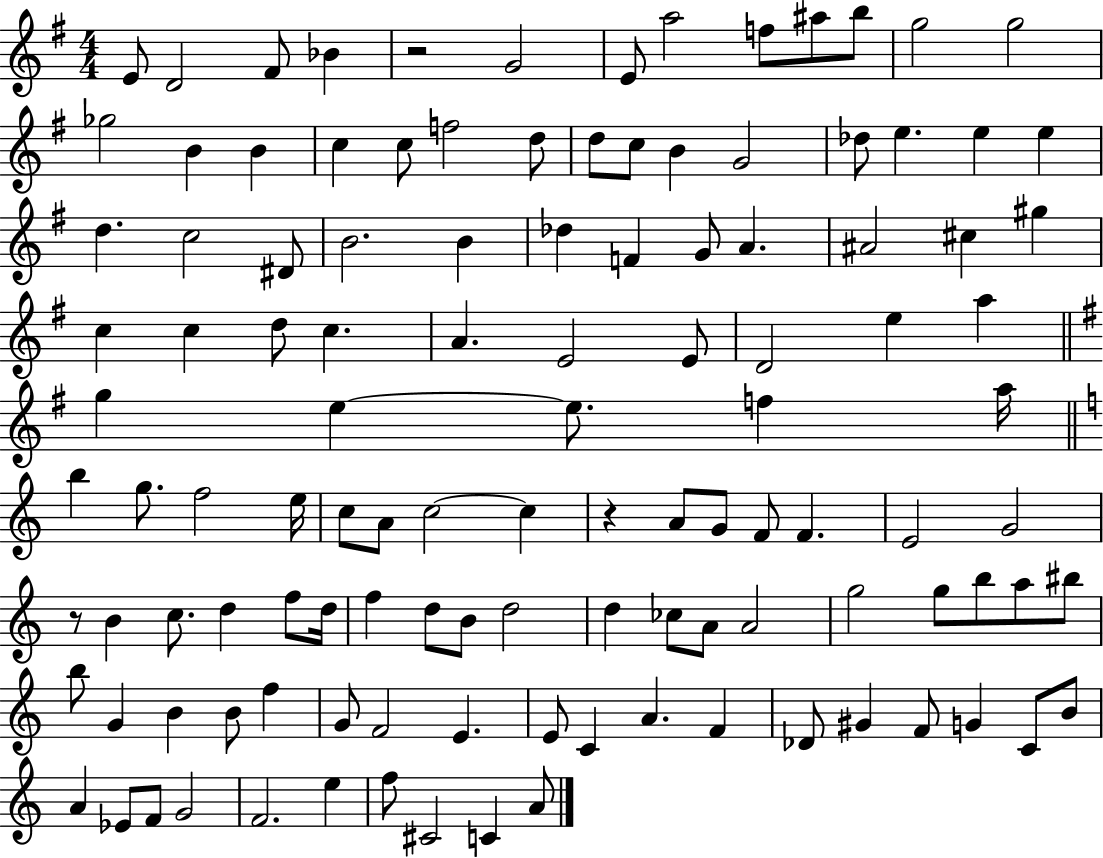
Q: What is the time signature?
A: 4/4